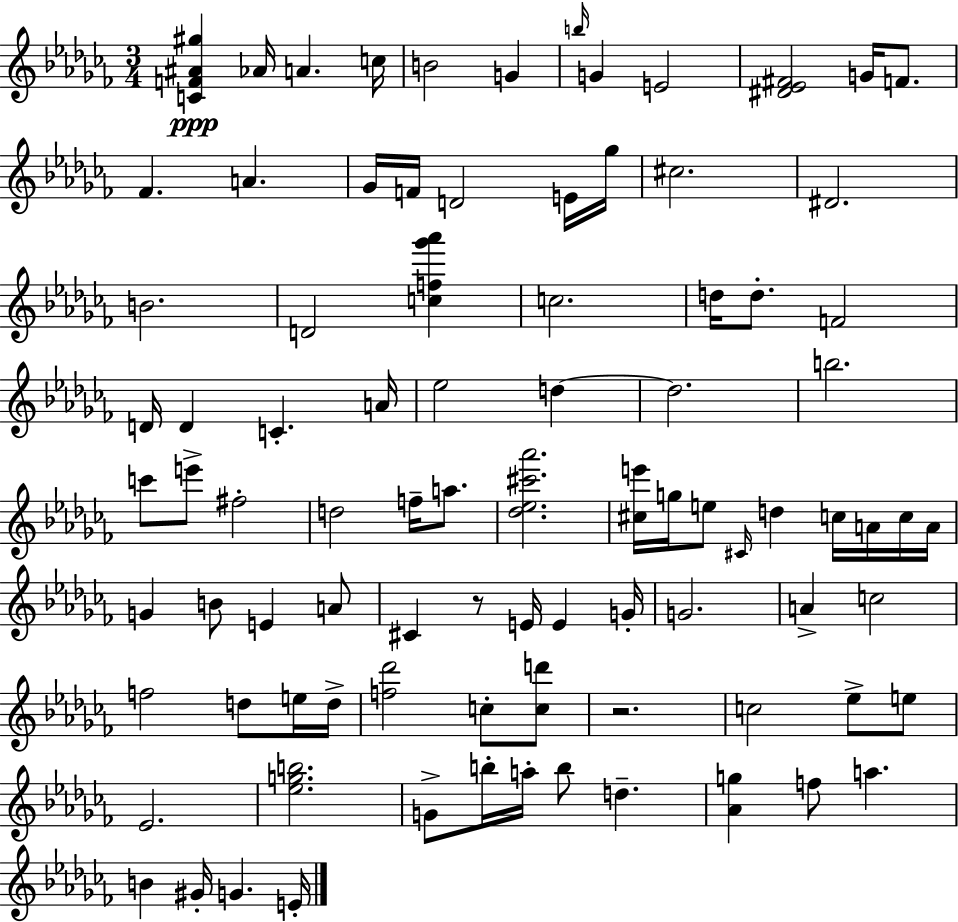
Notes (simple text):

[C4,F4,A#4,G#5]/q Ab4/s A4/q. C5/s B4/h G4/q {B5/s} G4/q E4/h [D#4,Eb4,F#4]/h G4/s F4/e. Fb4/q. A4/q. Gb4/s F4/s D4/h E4/s Gb5/s C#5/h. D#4/h. B4/h. D4/h [C5,F5,Gb6,Ab6]/q C5/h. D5/s D5/e. F4/h D4/s D4/q C4/q. A4/s Eb5/h D5/q D5/h. B5/h. C6/e E6/e F#5/h D5/h F5/s A5/e. [Db5,Eb5,C#6,Ab6]/h. [C#5,E6]/s G5/s E5/e {C#4/s} D5/q C5/s A4/s C5/s A4/s G4/q B4/e E4/q A4/e C#4/q R/e E4/s E4/q G4/s G4/h. A4/q C5/h F5/h D5/e E5/s D5/s [F5,Db6]/h C5/e [C5,D6]/e R/h. C5/h Eb5/e E5/e Eb4/h. [Eb5,G5,B5]/h. G4/e B5/s A5/s B5/e D5/q. [Ab4,G5]/q F5/e A5/q. B4/q G#4/s G4/q. E4/s